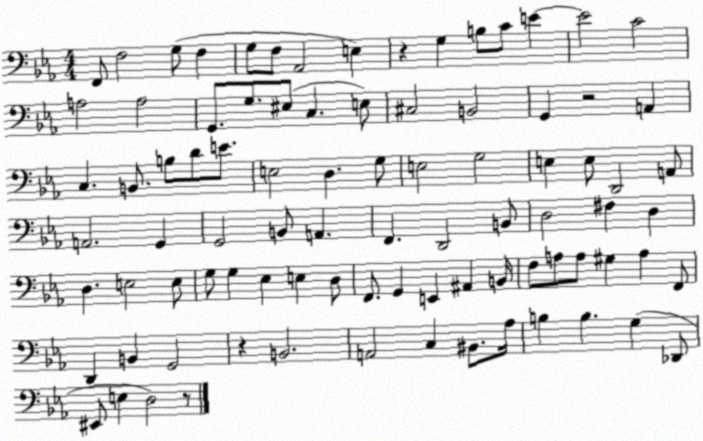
X:1
T:
M:4/4
L:1/8
K:Eb clef=bass
F,, F,4 (G, F,2 | G, F, A,,4 =E,2) | z2 G,2 =B, C =E2- | =E4 C4 |
=A,4 =A,4 | G,,3/2 G,3/2 (^E, C,3 =E,) | ^C,4 =B,,4 | G,,2 z4 =A,,2 |
C,3 =B,,3/2 =B, D =E3/2 | =E,4 D,3 G, | =E,4 G,4 | =E,2 =E, D,,4 =A,, |
=A,,6 G,,2 | G,,4 =B,, =A,,3 | F,,3 D,,4 =B,, | D,4 ^F,2 D,2 |
D,3 =E,4 =E, | G, G,2 E,2 =E,2 D, | F,,3/2 G,,2 =E,,2 ^A,,2 =B,,/2 | F, =A, =A, ^G,2 =A,2 F,, |
D,,2 =B,,2 G,,4 | z2 =B,,6 | =A,,4 C,2 ^B,,3/2 _A,/2 | =B,2 =B,3 (G,2 _D,, |
^E,, =E,2 D,4) z |]